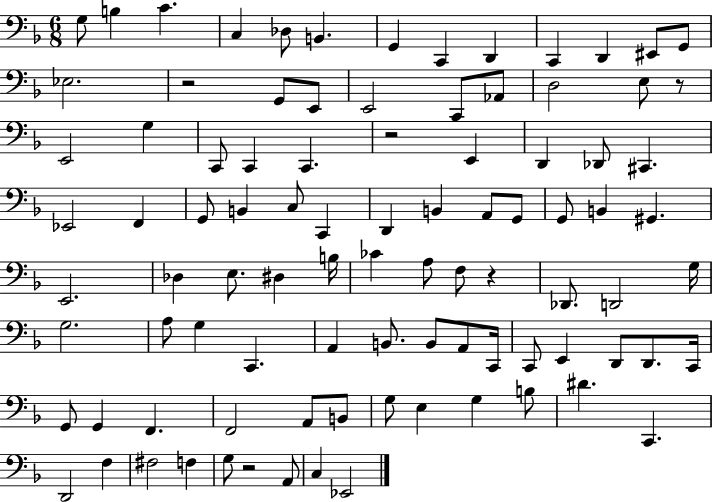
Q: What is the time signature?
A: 6/8